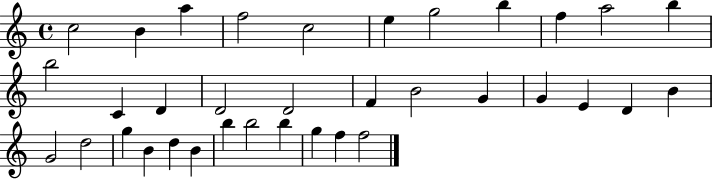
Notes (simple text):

C5/h B4/q A5/q F5/h C5/h E5/q G5/h B5/q F5/q A5/h B5/q B5/h C4/q D4/q D4/h D4/h F4/q B4/h G4/q G4/q E4/q D4/q B4/q G4/h D5/h G5/q B4/q D5/q B4/q B5/q B5/h B5/q G5/q F5/q F5/h